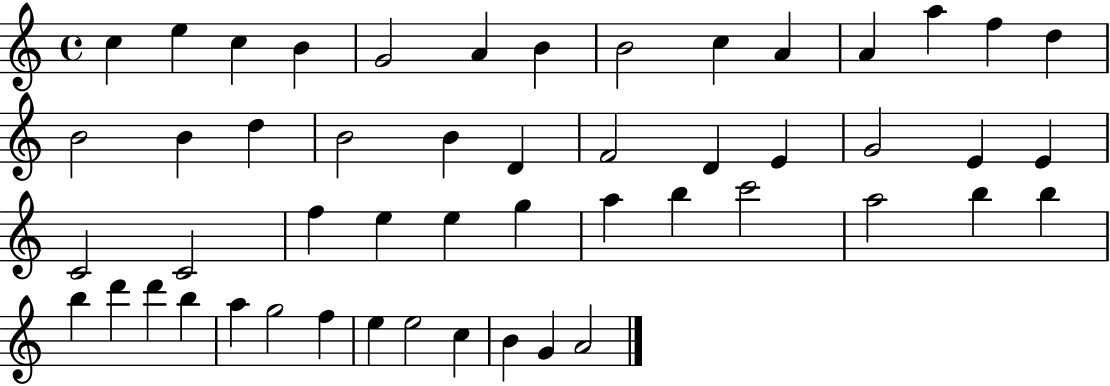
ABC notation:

X:1
T:
M:C
L:1/8
K:C
c2 e2 c2 B2 | G4 A2 B2 | B4 c2 A2 | A2 a2 f2 d2 |
B4 B2 d2 | B4 B2 D2 | F4 D2 E2 | G4 E2 E2 |
C4 C4 | f2 e2 e2 g2 | a2 b2 c'4 | a4 b2 b2 |
b2 d'2 d'2 b2 | a2 g4 f2 | e2 e4 c2 | B2 G2 A4 |]